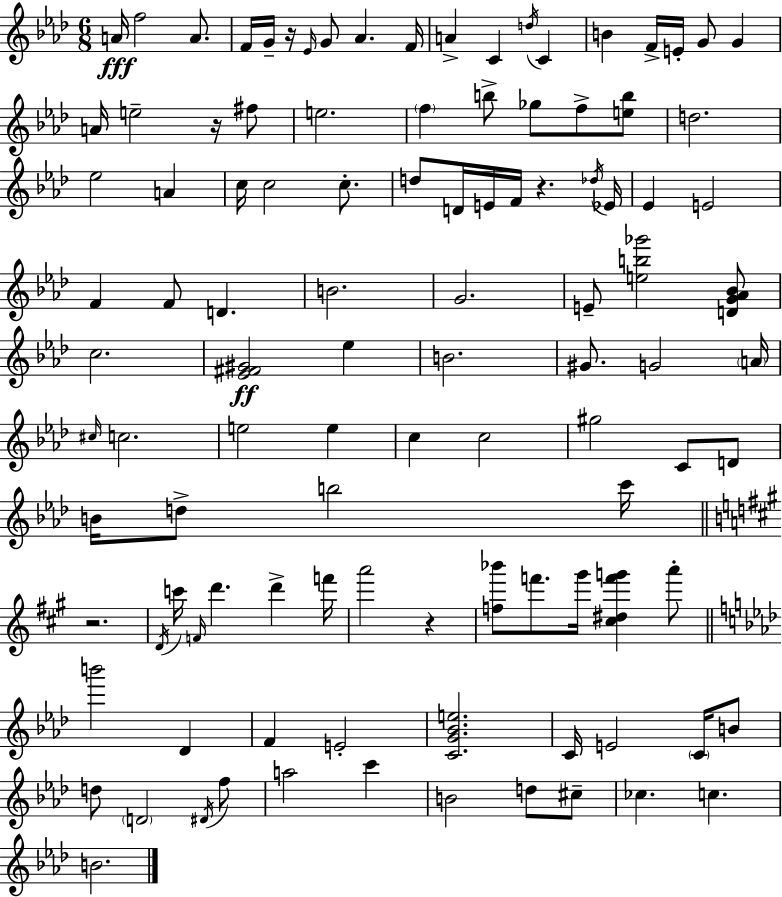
X:1
T:
M:6/8
L:1/8
K:Ab
!fff!=A/2 f4 =A3/2 | F/2 !tenuto!G/2 z/2 {E/2} G A3 F/2 | !accent!=A2 C2 {/=d/2} C2 | =B2 !accent!F/2 .=E/2 G G2 |
=A/2 !tenuto!=e4 z/2 ^f | =e6 | f2 !accent!=b _g !accent!f [=e=b] | =d6 |
e4 =A2 | c/2 c4 .c3/2 | =d =D/2 =E/2 F/2 z3 {/_d/2} _E/2 | E2 =E4 |
F2 F =D3 | =B6 | G6 | !tenuto!=E [=e=b_g']4 [=D=GA_B] |
c6 | !ff![E^F^G]4 e2 | =B6 | ^G3/2 =G4 =A/2 |
{^c/2} =c6 | =e4 =e2 | c2 c4 | ^g4 C =D |
=B/2 !accent!=d =b4 c'/2 ||
K:A
z6 | {/D/2} =c'/2 {=F/2} d'3 !accent!d'2 =f'/2 | a'4 z2 | [=f_b'] =f'3/2 g'/2 [c^d=f'=g']2 .a' ||
K:Ab
=b'4 D2 | F2 .=E4 | [CGB=e]6 | C/2 =E4 C/2 =B |
=d =D4 {/^D/2} f | =a4 c'2 | =B4 =d !tenuto!^c | _c3 =c3 |
=B6 |]